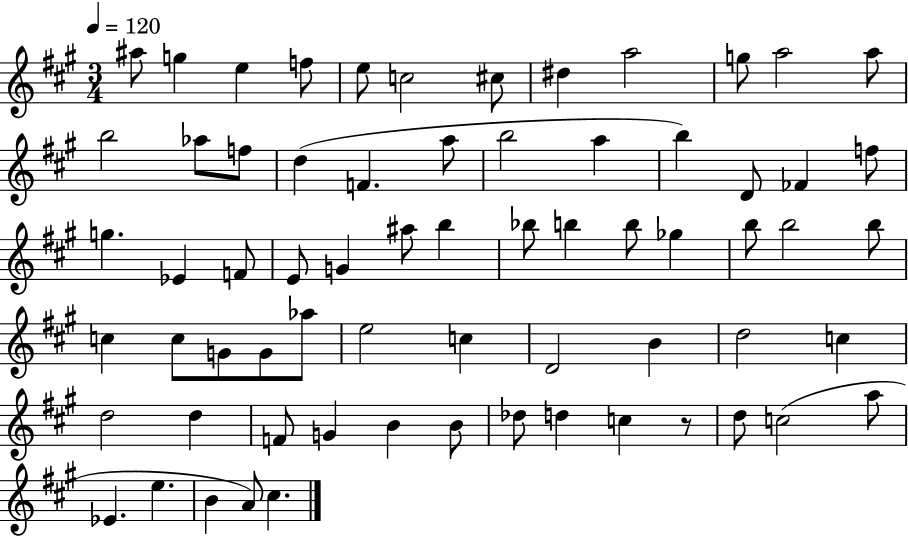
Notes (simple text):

A#5/e G5/q E5/q F5/e E5/e C5/h C#5/e D#5/q A5/h G5/e A5/h A5/e B5/h Ab5/e F5/e D5/q F4/q. A5/e B5/h A5/q B5/q D4/e Fb4/q F5/e G5/q. Eb4/q F4/e E4/e G4/q A#5/e B5/q Bb5/e B5/q B5/e Gb5/q B5/e B5/h B5/e C5/q C5/e G4/e G4/e Ab5/e E5/h C5/q D4/h B4/q D5/h C5/q D5/h D5/q F4/e G4/q B4/q B4/e Db5/e D5/q C5/q R/e D5/e C5/h A5/e Eb4/q. E5/q. B4/q A4/e C#5/q.